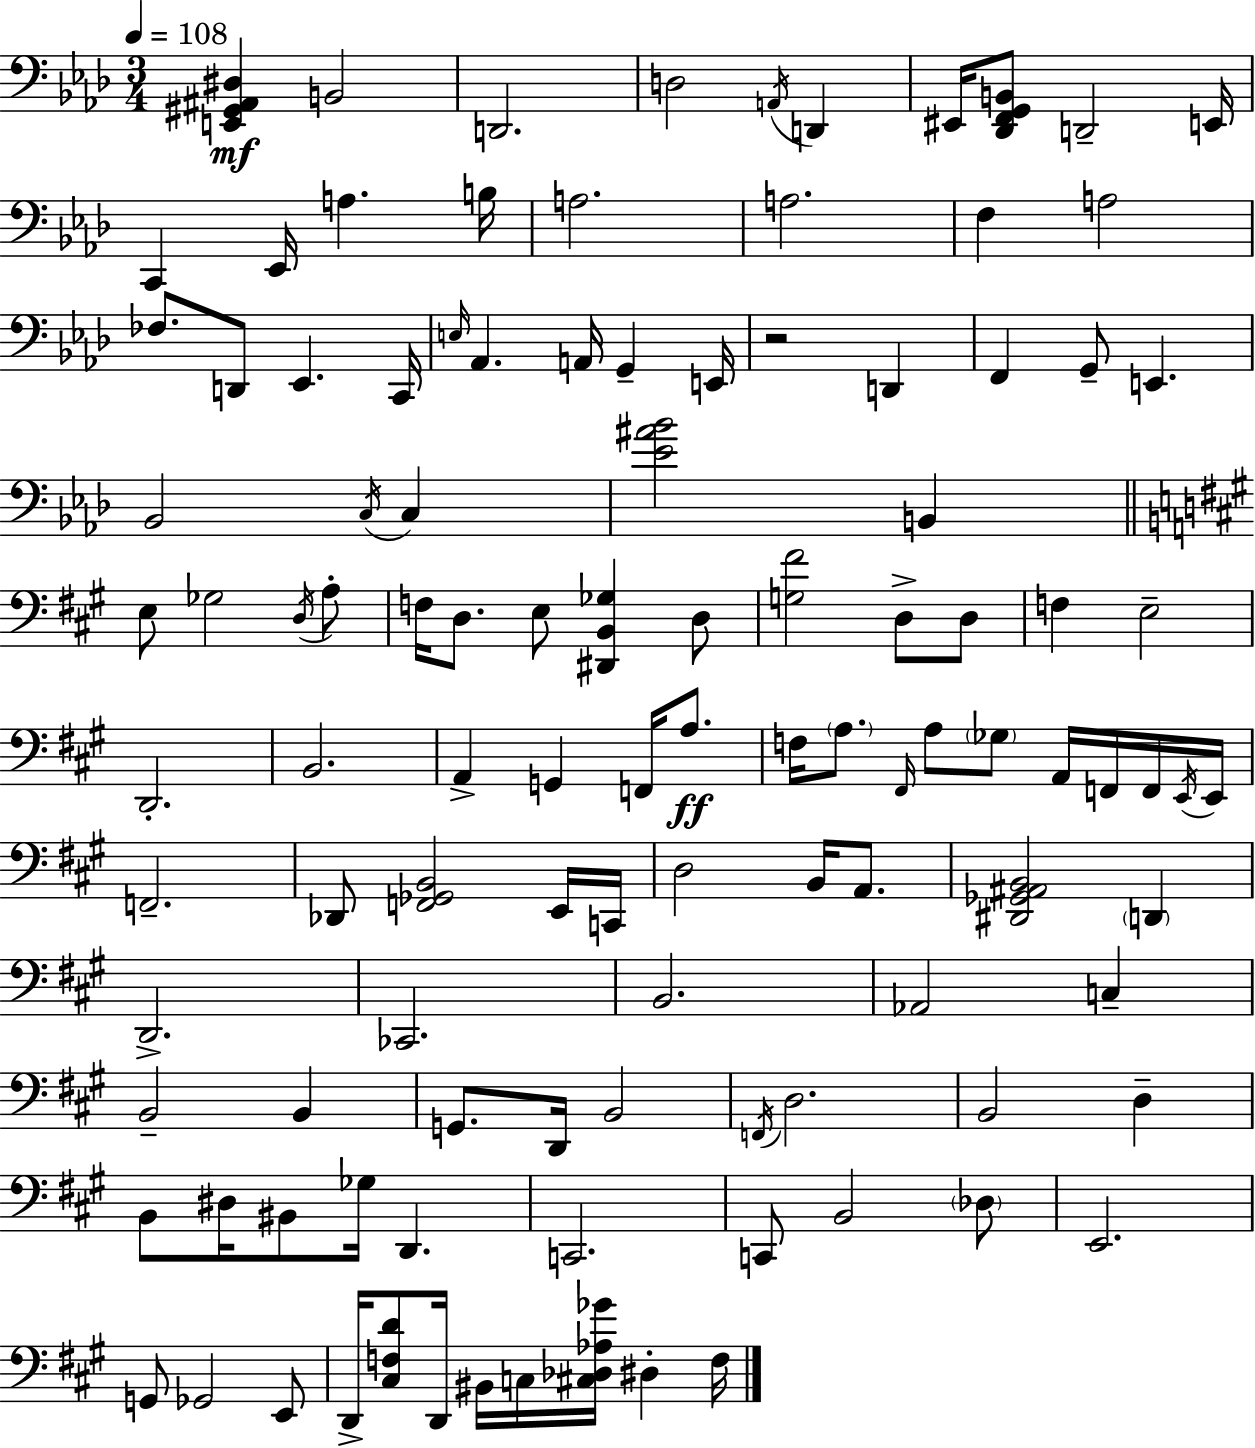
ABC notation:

X:1
T:
M:3/4
L:1/8
Q:1/4=108
K:Fm clef=bass
!mf![=E,,^G,,^A,,^D,]2 =B,,4 | =D,,6 | =D,4 {/=A,,/2} =D,,2 | ^E,,/2 [D,,F,,G,,=B,,] !tenuto!=D,,4 =E,,/2 |
C,,2 E,,/2 =A,3 =B,/2 | =A,6 | =A,6 | F,2 =A,4 |
_F,3/2 =D,, E,,3 C,,/2 | {=E,/2} A,,3 =A,,/2 !tenuto!G,,2 =E,,/2 | z4 =D,,2 | F,,2 !tenuto!G,, =E,,3 |
B,,4 {/C,/2} C,2 | [E^AB]4 =B,,2 ||
K:A clef=bass
E, _G,4 {/D,/2} .A, | =F,/2 D,3/2 E, [^D,,B,,_G,]2 =D, | [=G,F]4 !accent!D, D, | =F,2 !tenuto!E,4 |
.D,,6 | B,,6 | !accent!A,,2 =G,,2 =F,,/2 !ff!A,3/2 | =F,/2 A,3/2 {^F,,/2} A, _G, A,,/2 =F,,/2 =F,,/2 {/E,,/2} E,,/2 |
!tenuto!=F,,6 | _D,, [=F,,_G,,B,,]4 E,,/2 =C,,/2 | D,4 B,,/2 A,,3/2 | [^D,,_G,,^A,,B,,]4 =D,,2 |
!accent!D,,6 | _C,,6 | B,,6 | _A,,4 !tenuto!=C,2 |
!tenuto!B,,4 B,,2 | =G,,3/2 D,,/2 B,,4 | {/=F,,/2} D,6 | B,,4 !tenuto!D,2 |
B,, ^D,/2 ^B,, _G,/2 =D,,3 | =C,,6 | =C,, B,,4 _D, | E,,6 |
=G,, _G,,4 E,, | !accent!D,,/2 [C,=F,D] D,,/2 ^B,,/2 =C,/2 [^C,_D,_A,_G]/2 .^D,2 =F,/2 |]